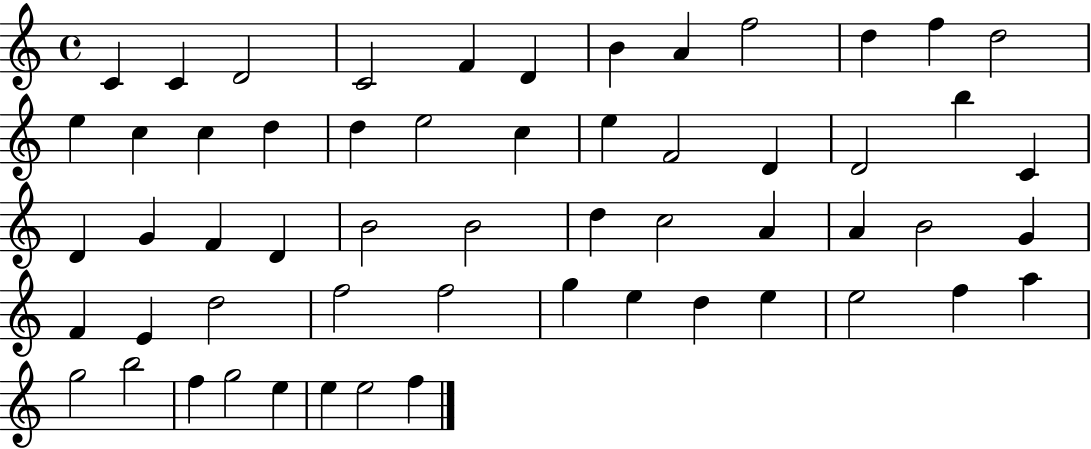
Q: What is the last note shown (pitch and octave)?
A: F5